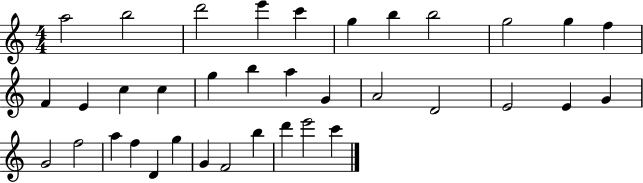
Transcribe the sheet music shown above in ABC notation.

X:1
T:
M:4/4
L:1/8
K:C
a4 b4 | d'4 e'2 c'2 | g2 b2 b4 | g4 g2 f2 |
F2 E2 c2 c2 | g2 b2 a2 G2 | A4 D4 | E4 E2 G2 |
G4 f4 | a2 f2 D2 g2 | G2 F4 b2 | d'2 e'4 c'2 |]